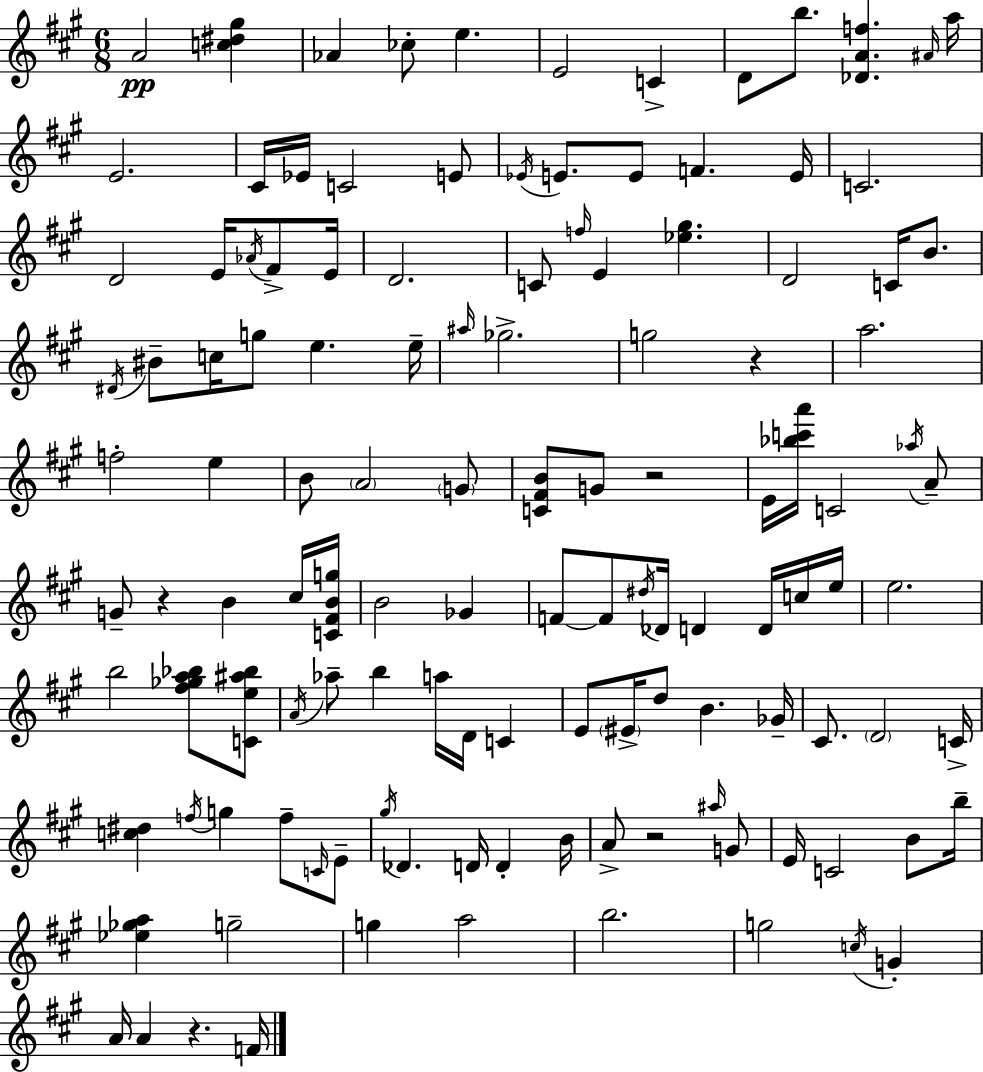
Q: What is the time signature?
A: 6/8